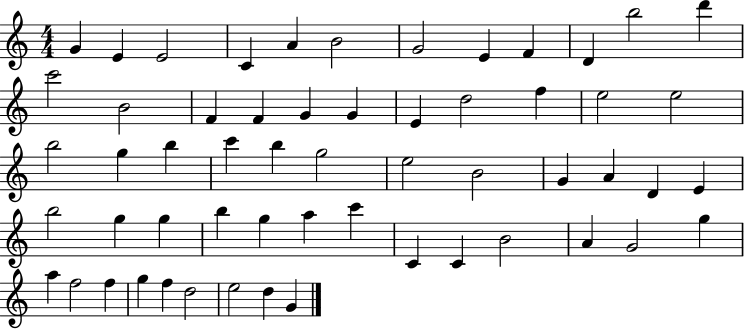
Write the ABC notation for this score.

X:1
T:
M:4/4
L:1/8
K:C
G2 E2 E4 | C2 A2 B4 | G4 E2 F2 | D2 b4 d'2 |
c'4 B4 | F2 F2 G2 G2 | E2 d4 f2 | e4 e4 |
b4 g2 b2 | c'2 b2 g4 | e4 B4 | G2 A2 D2 E2 |
b4 g2 g2 | b2 g2 a2 c'2 | C2 C2 B4 | A2 G4 g2 |
a2 f4 f2 | g2 f2 d4 | e4 d2 G2 |]